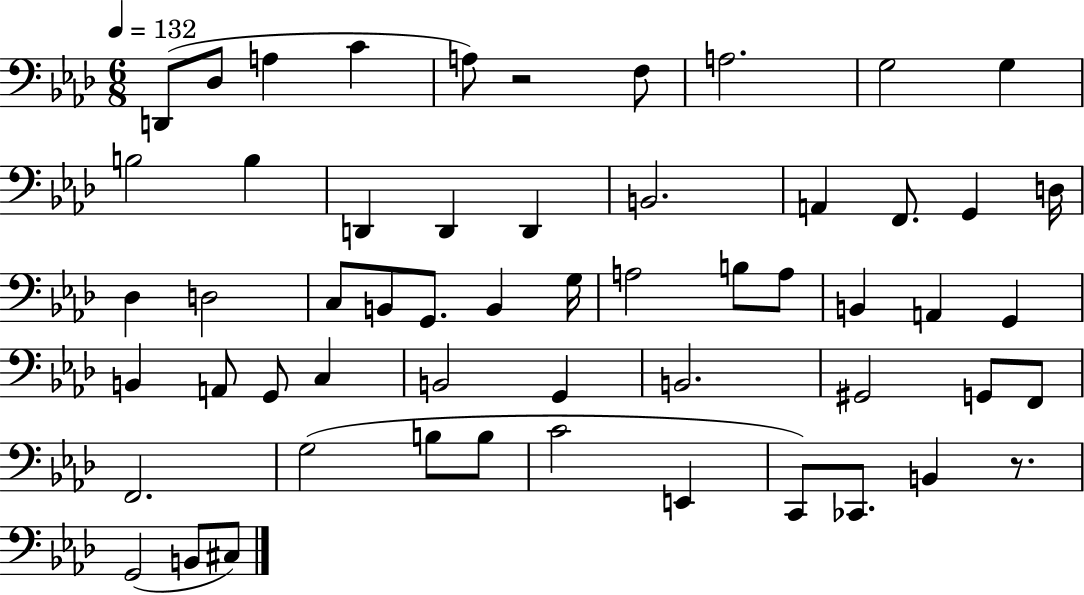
D2/e Db3/e A3/q C4/q A3/e R/h F3/e A3/h. G3/h G3/q B3/h B3/q D2/q D2/q D2/q B2/h. A2/q F2/e. G2/q D3/s Db3/q D3/h C3/e B2/e G2/e. B2/q G3/s A3/h B3/e A3/e B2/q A2/q G2/q B2/q A2/e G2/e C3/q B2/h G2/q B2/h. G#2/h G2/e F2/e F2/h. G3/h B3/e B3/e C4/h E2/q C2/e Cb2/e. B2/q R/e. G2/h B2/e C#3/e